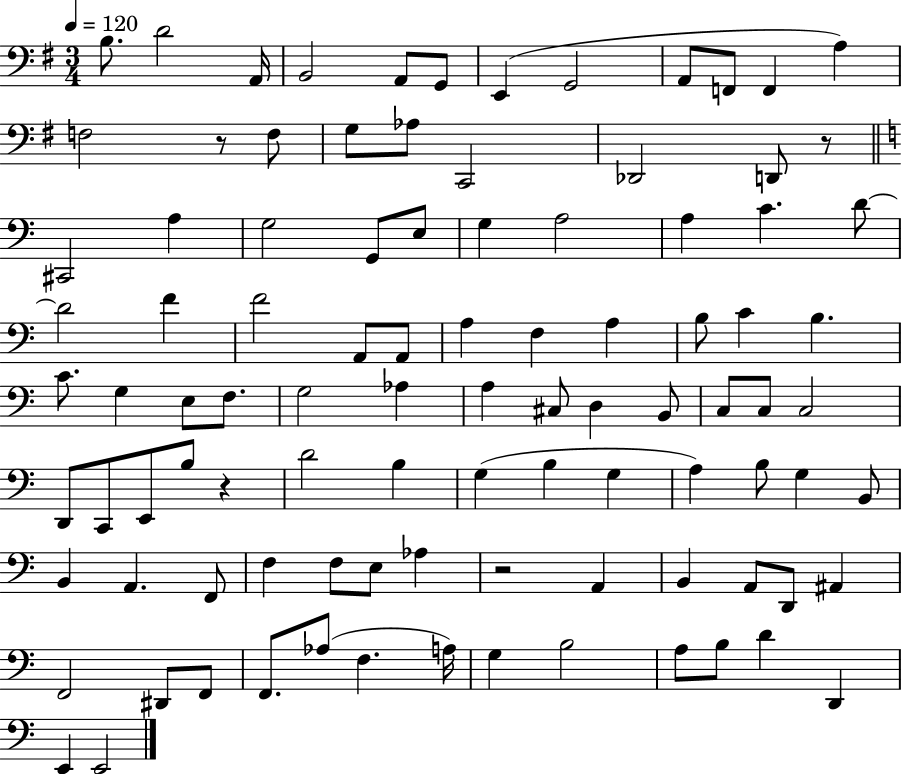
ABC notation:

X:1
T:
M:3/4
L:1/8
Q:1/4=120
K:G clef=bass
B,3/2 D4 A,,/2 | B,,4 A,, G,, | (E,,2 G,,4 | A,, =F,, =F,,2 A,2) |
=F,4 z =F, | G, _A, C,,4 | _D,,4 =D,, z ||
K:Am clef=bass
^C,,4 A,2 | G,4 G,, E, | G,2 A,4 | A,2 C3 D- |
D4 F2 | F4 A,, A,, | A,2 F,2 A,2 | B, C2 B,3 |
C3/2 G,2 E, F,3/2 | G,4 _A,2 | A,2 ^C, D,2 B,, | C, C, C,4 |
D,, C,, E,, B, z2 | D4 B,2 | (G,2 B,2 G,2 | A,2) B, G,2 B,, |
B,,2 A,,3 F,, | F,2 F, E, _A,2 | z4 A,,2 | B,,2 A,, D,, ^A,,2 |
F,,4 ^D,, F,, | F,,3/2 (_A, F,3 =A,/2) | G,2 B,4 | A, B, D2 D,,2 |
E,,2 E,,4 |]